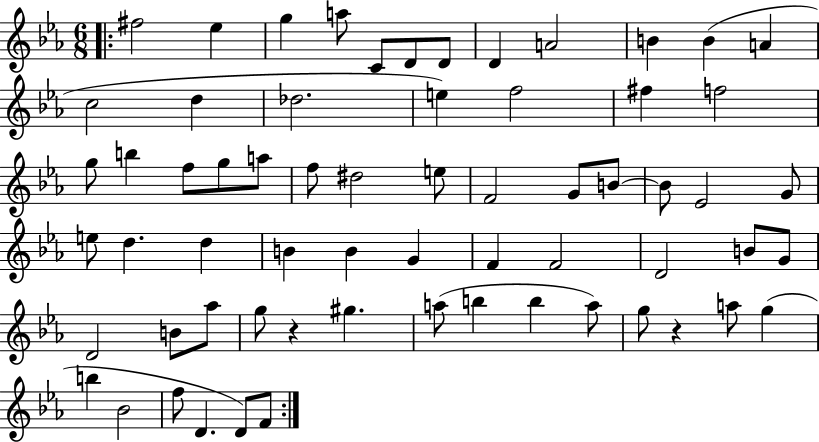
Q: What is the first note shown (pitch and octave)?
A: F#5